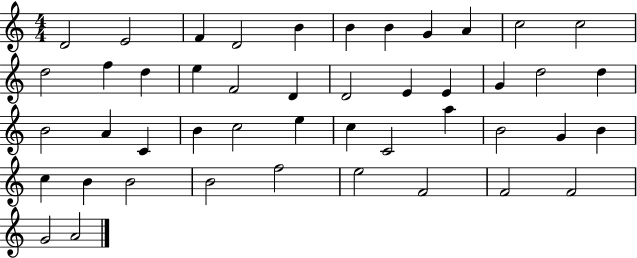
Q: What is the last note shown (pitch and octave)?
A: A4